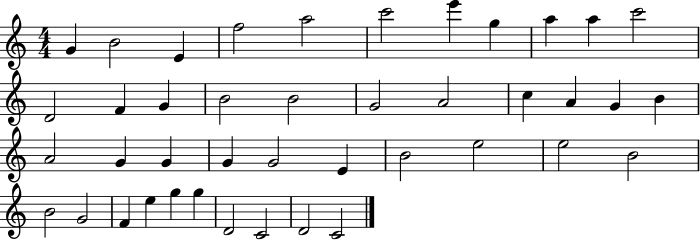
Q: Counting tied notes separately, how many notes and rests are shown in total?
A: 42